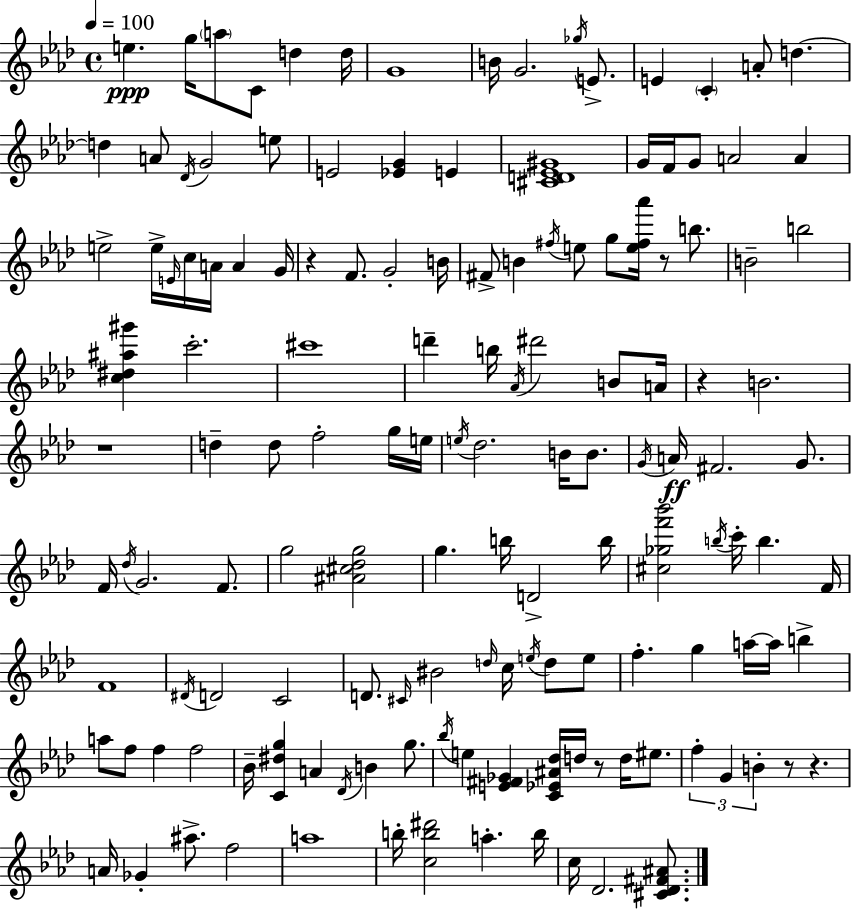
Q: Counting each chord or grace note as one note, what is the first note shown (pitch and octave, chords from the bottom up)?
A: E5